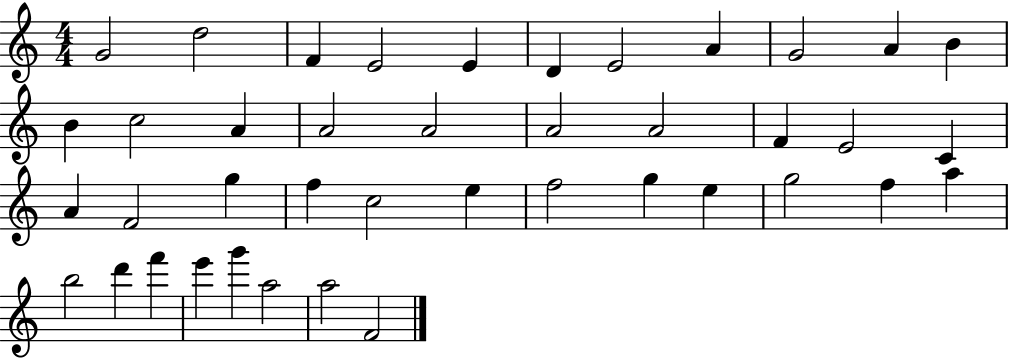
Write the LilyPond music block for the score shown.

{
  \clef treble
  \numericTimeSignature
  \time 4/4
  \key c \major
  g'2 d''2 | f'4 e'2 e'4 | d'4 e'2 a'4 | g'2 a'4 b'4 | \break b'4 c''2 a'4 | a'2 a'2 | a'2 a'2 | f'4 e'2 c'4 | \break a'4 f'2 g''4 | f''4 c''2 e''4 | f''2 g''4 e''4 | g''2 f''4 a''4 | \break b''2 d'''4 f'''4 | e'''4 g'''4 a''2 | a''2 f'2 | \bar "|."
}